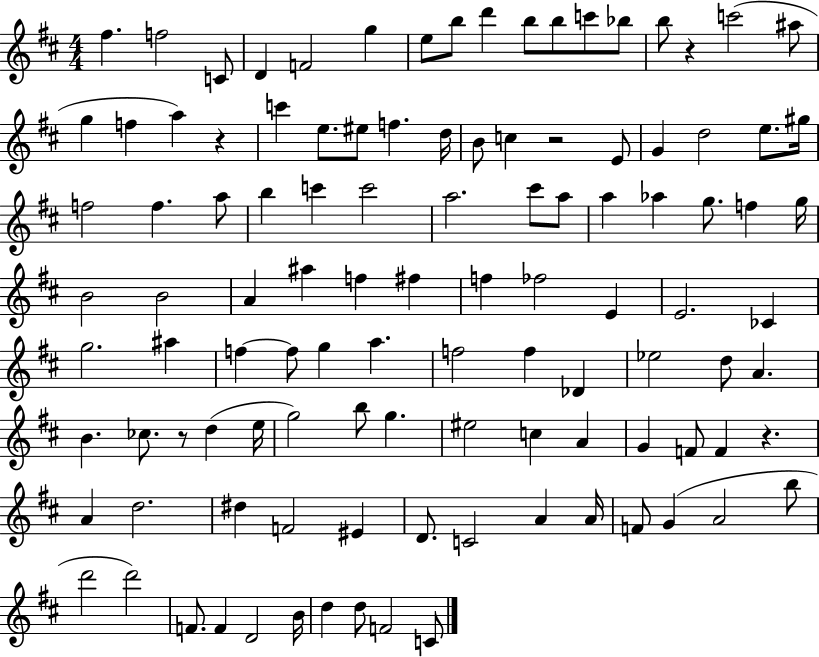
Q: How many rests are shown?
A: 5